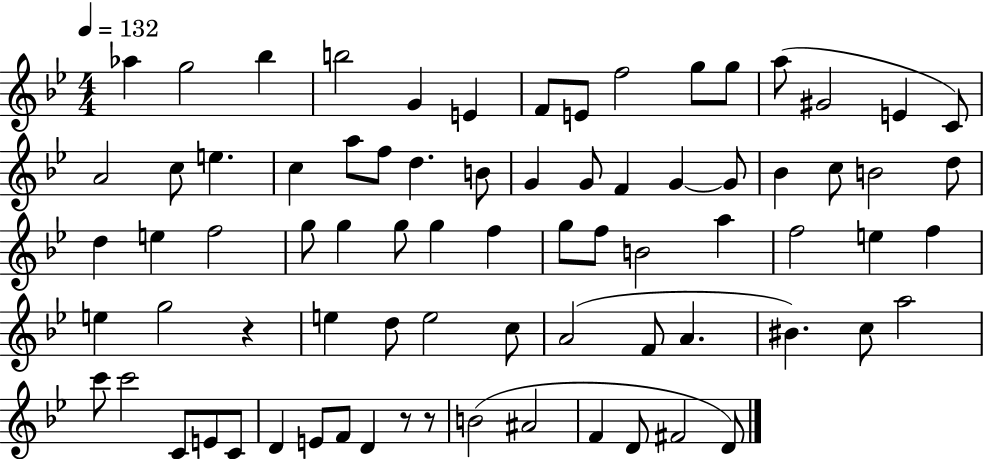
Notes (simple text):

Ab5/q G5/h Bb5/q B5/h G4/q E4/q F4/e E4/e F5/h G5/e G5/e A5/e G#4/h E4/q C4/e A4/h C5/e E5/q. C5/q A5/e F5/e D5/q. B4/e G4/q G4/e F4/q G4/q G4/e Bb4/q C5/e B4/h D5/e D5/q E5/q F5/h G5/e G5/q G5/e G5/q F5/q G5/e F5/e B4/h A5/q F5/h E5/q F5/q E5/q G5/h R/q E5/q D5/e E5/h C5/e A4/h F4/e A4/q. B#4/q. C5/e A5/h C6/e C6/h C4/e E4/e C4/e D4/q E4/e F4/e D4/q R/e R/e B4/h A#4/h F4/q D4/e F#4/h D4/e